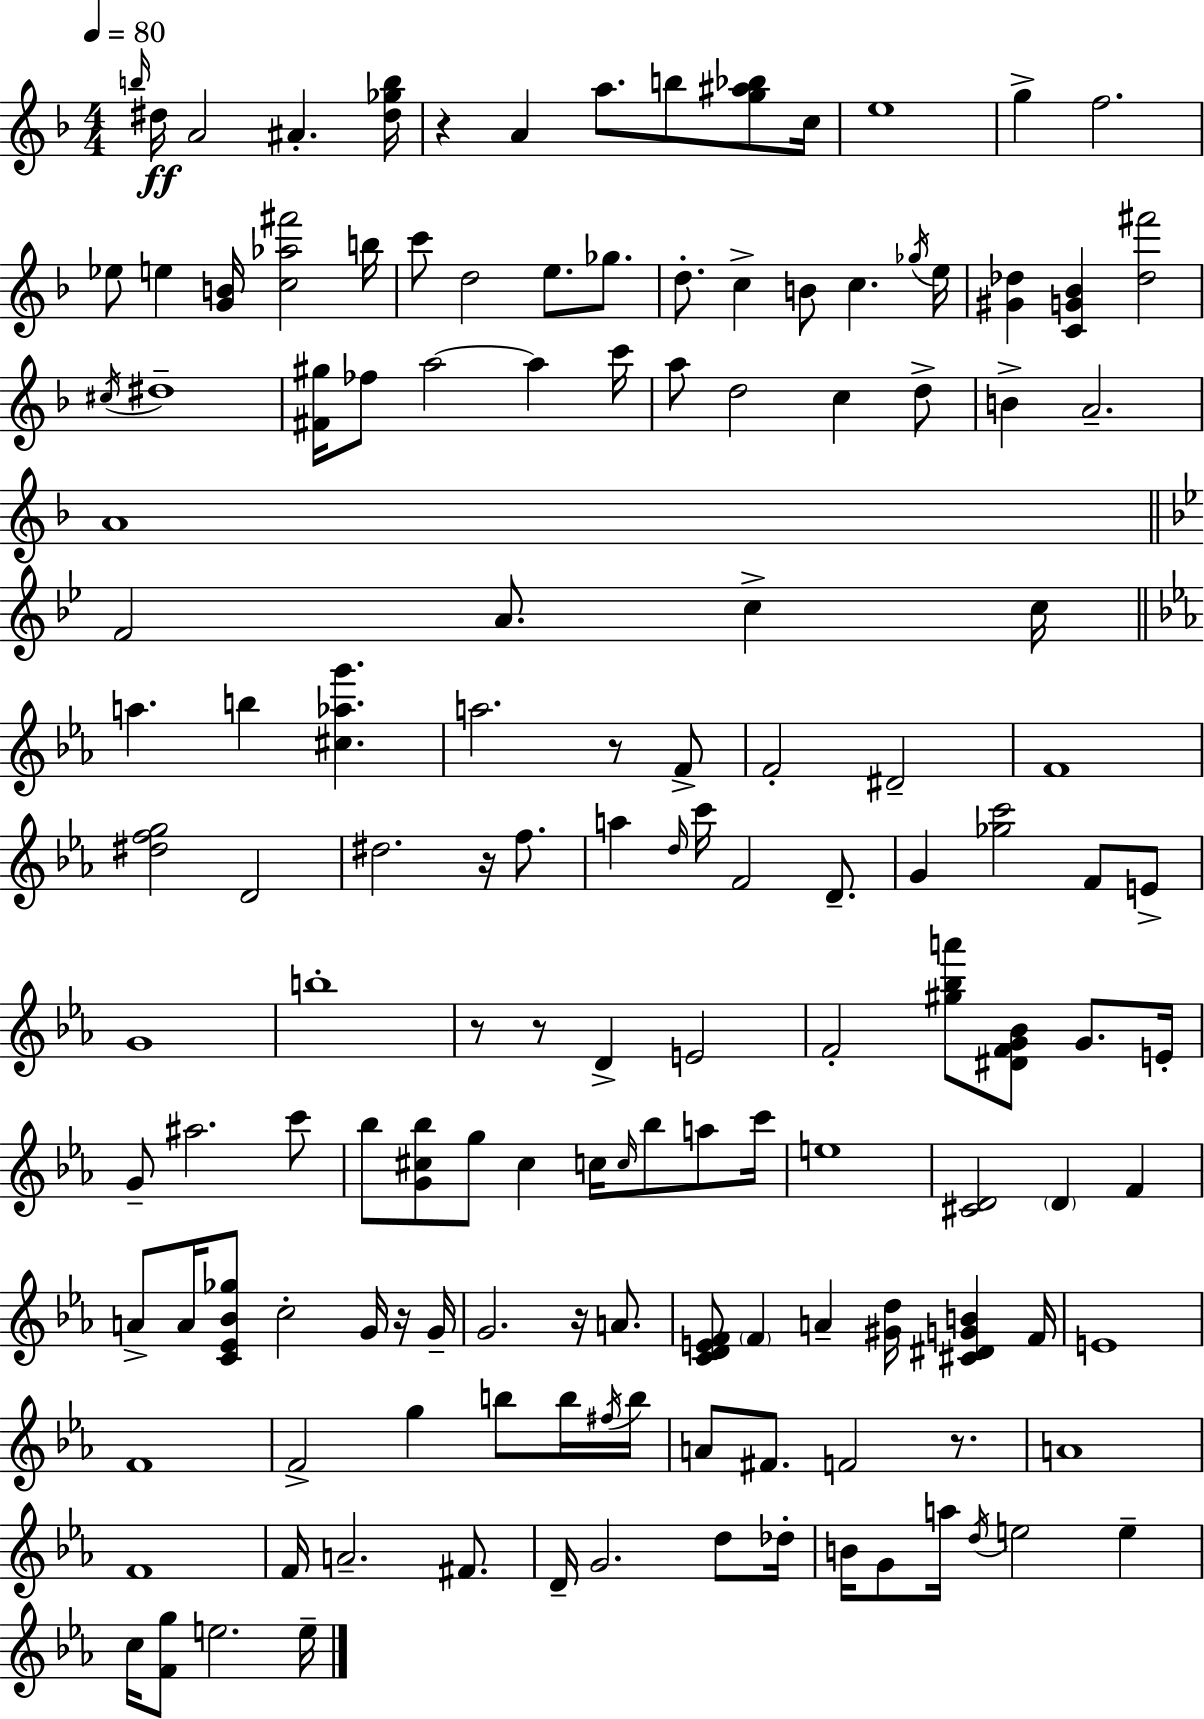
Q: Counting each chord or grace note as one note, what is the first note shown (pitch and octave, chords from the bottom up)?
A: B5